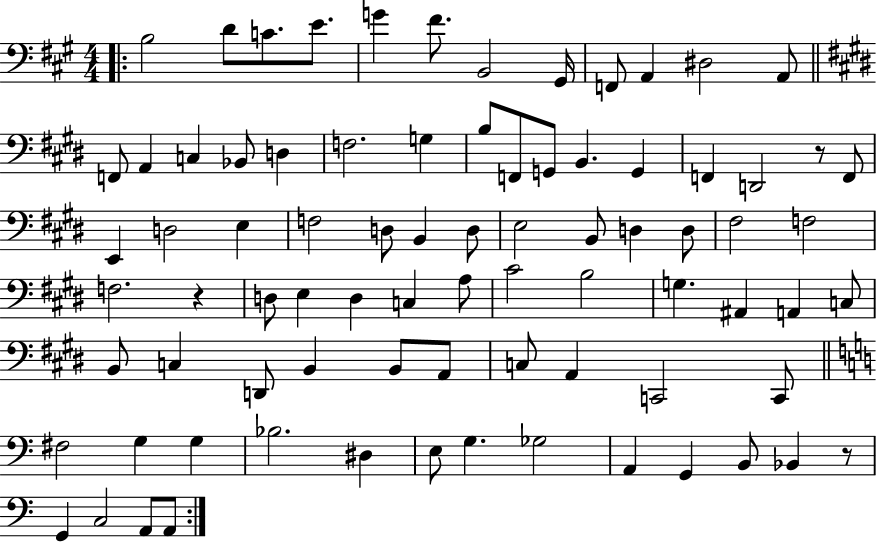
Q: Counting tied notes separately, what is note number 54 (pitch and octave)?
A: C3